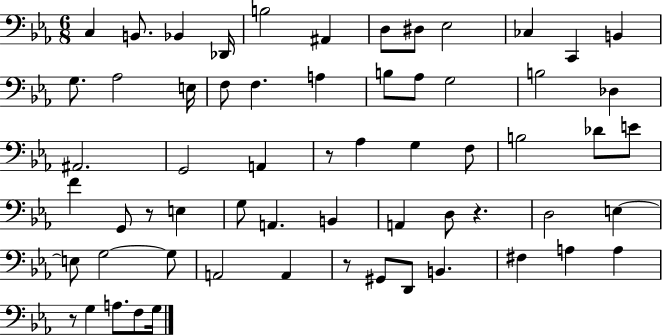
X:1
T:
M:6/8
L:1/8
K:Eb clef=bass
C,2 =B,,3/2 _B,,2 _D,,/2 | =B,4 ^A,,2 | D, ^D, E,4 | _C,2 =C,,2 =B,,2 |
G,3/2 A,4 =E,/2 | F, F,3 =A,2 | =B, A, G,4 | =B,4 _D,2 |
^A,,6 | G,,4 =A,,2 | z A,2 G,2 F, | =B,4 _D =E |
F2 G,, z =E,2 | G, =A,,3 =B,,2 | =A,,2 D, z3 | D,4 =E,2- |
=E, G,4- G, | =A,,4 =A,,2 | z ^G,, D,, =B,,3 | ^F,2 =A,2 =A,2 |
z G,2 =A,3/2 F, G,/2 |]